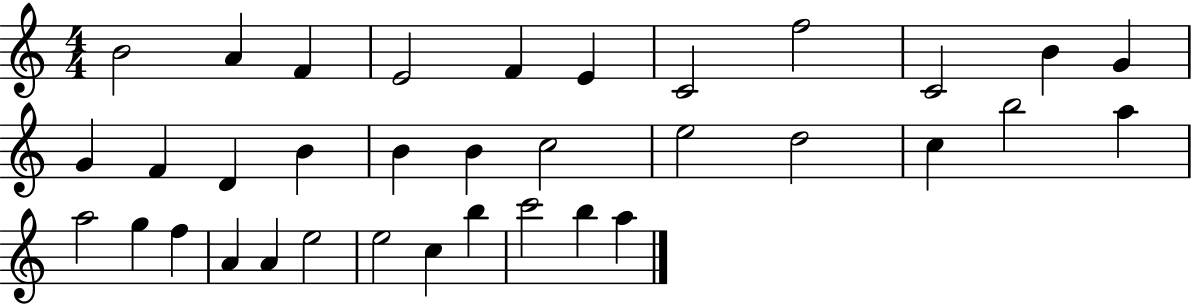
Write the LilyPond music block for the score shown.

{
  \clef treble
  \numericTimeSignature
  \time 4/4
  \key c \major
  b'2 a'4 f'4 | e'2 f'4 e'4 | c'2 f''2 | c'2 b'4 g'4 | \break g'4 f'4 d'4 b'4 | b'4 b'4 c''2 | e''2 d''2 | c''4 b''2 a''4 | \break a''2 g''4 f''4 | a'4 a'4 e''2 | e''2 c''4 b''4 | c'''2 b''4 a''4 | \break \bar "|."
}